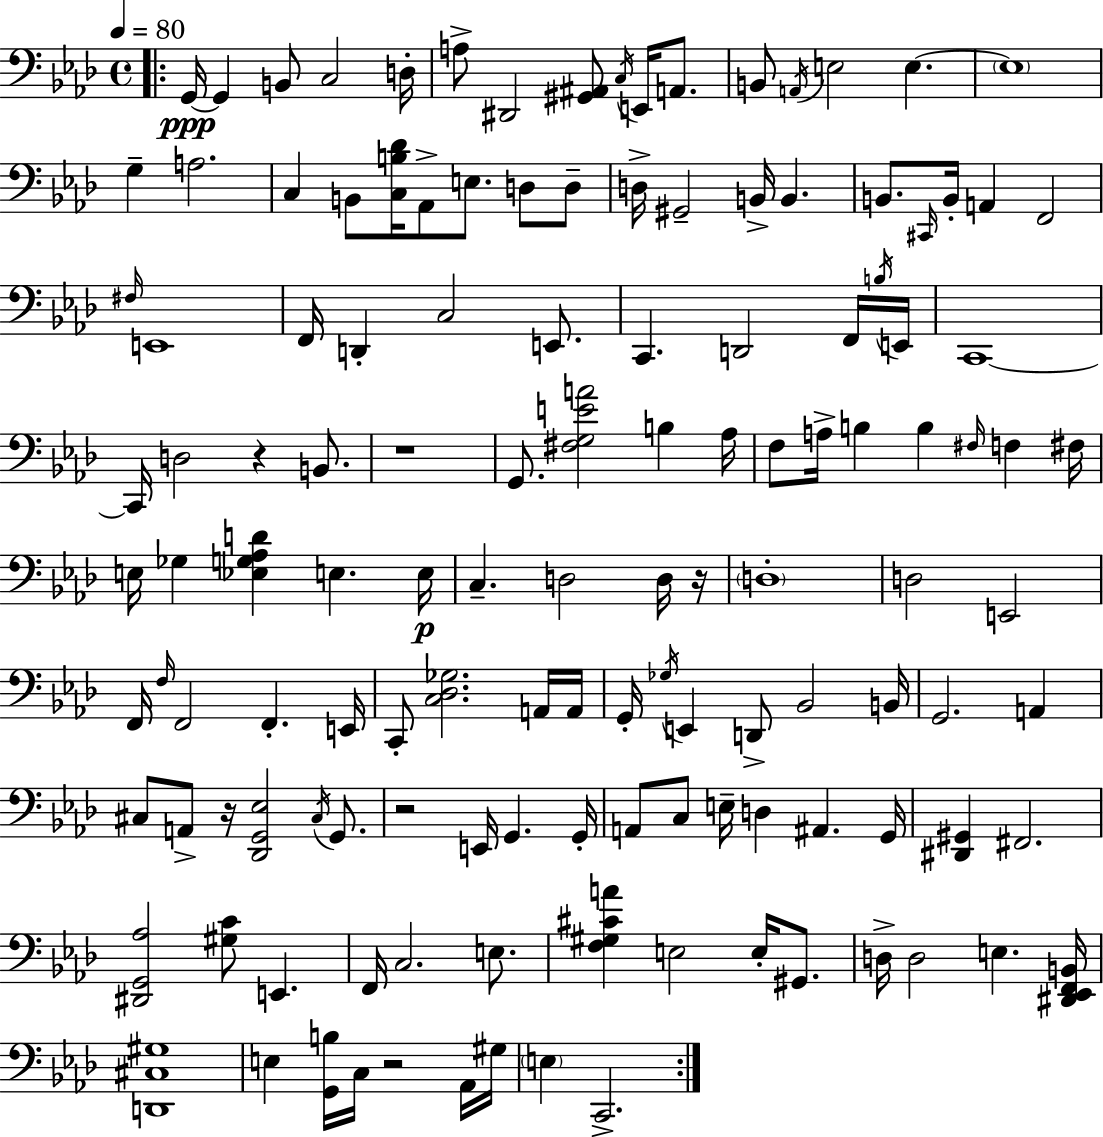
X:1
T:
M:C
L:1/8
Q:1/4=80
K:Ab clef=bass
|: !ppp!G,,/2- G,,2 =B,, C,4 .=D,/2 | !accent!=A, ^D,,4 [^G,,^A,,] {/C,/2} =E,,/2 =A,,3/2 | =B,, {/=A,,/2} =E,4 =E,3- | =E,8 |
!tenuto!G,2 =A,6 | C,2 =B,, [C,=B,D]/2 !accent!A,, =E,3/2 =D, !tenuto!=D, | !accent!=D,/2 !tenuto!^G,,4 !accent!=B,,/2 =B,,3 | =B,,3/2 {^C,,/2} .=B,,/2 =A,,2 F,,4 |
{^F,/2} =E,,8 | F,,/2 .=D,,2 C,4 =E,,3/2 | C,,3 =D,,4 F,,/2 {/=B,/2} =E,,/2 | C,,8- |
C,,/2 =D,4 z2 =B,,3/2 | z8 | G,,3/2 [^F,G,=E=A]4 =B,2 _A,/2 | F, !accent!=A,/2 =B,2 =B,2 {^F,/2} =F,2 ^F,/2 |
=E,/2 _G,2 [_E,=G,A,=D]2 =E,3 !p!=E,/2 | !tenuto!C,3 =D,4 =D,/2 z/2 | .=D,8 | =D,4 =E,,4 |
F,,/2 {F,/2} F,,4 .F,,3 =E,,/2 | .C,, [C,D,_G,]6 =A,,/2 =A,,/2 | .G,,/2 {/_G,/2} =E,,2 !accent!=D,, B,,4 =B,,/2 | G,,6 =A,,2 |
^C, !accent!=A,, z/2 [D,,G,,E,]4 {/^C,/2} G,,3/2 | z4 =E,,/2 G,,3 .G,,/2 | =A,, C, !tenuto!=E,/2 =D,2 ^A,,3 G,,/2 | [^D,,^G,,]2 ^F,,6 |
[^D,,G,,A,]4 [^G,C] =E,,3 | F,,/2 C,6 =E,3/2 | [F,^G,^C=A]2 =E,4 .=E,/2 ^G,,3/2 | !accent!=D,/2 =D,4 =E,3 [^D,,_E,,F,,=B,,]/2 |
[=D,,^C,^G,]8 | =E,2 [G,,=B,]/2 C,/2 z4 A,,/2 ^G,/2 | =E,2 !accent!C,,6 :|